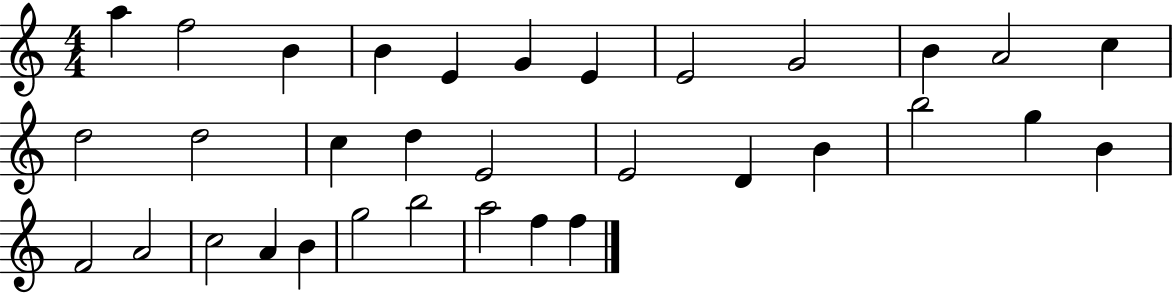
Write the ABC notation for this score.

X:1
T:
M:4/4
L:1/8
K:C
a2 f4 B2 | B2 E2 G2 E2 | E4 G4 | B2 A4 c2 |
d4 d4 | c2 d2 E4 | E4 D2 B2 | b4 g2 B2 |
F4 A4 | c4 A2 B2 | g4 b4 | a4 f2 f2 |]